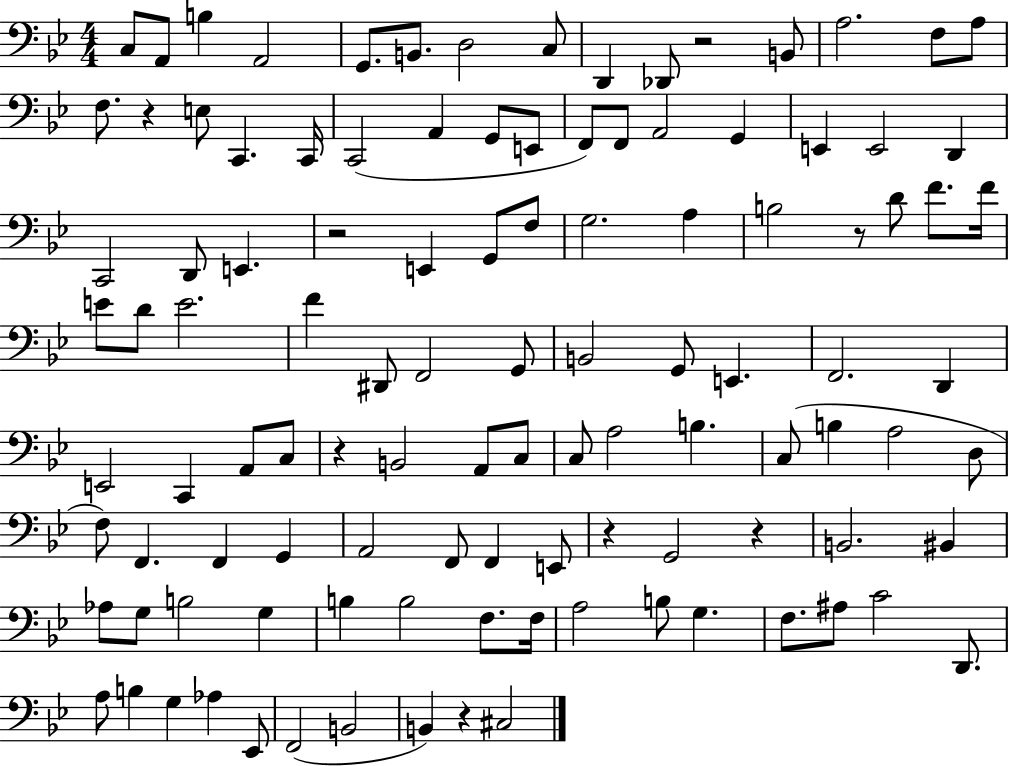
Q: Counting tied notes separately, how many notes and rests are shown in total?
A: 110